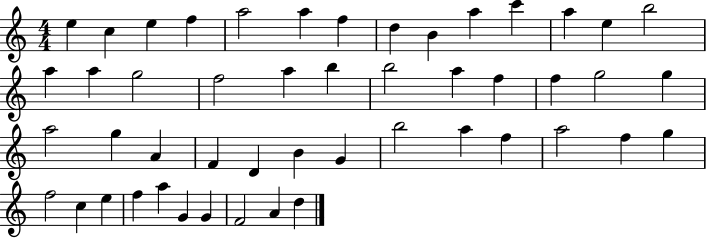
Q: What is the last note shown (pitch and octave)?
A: D5